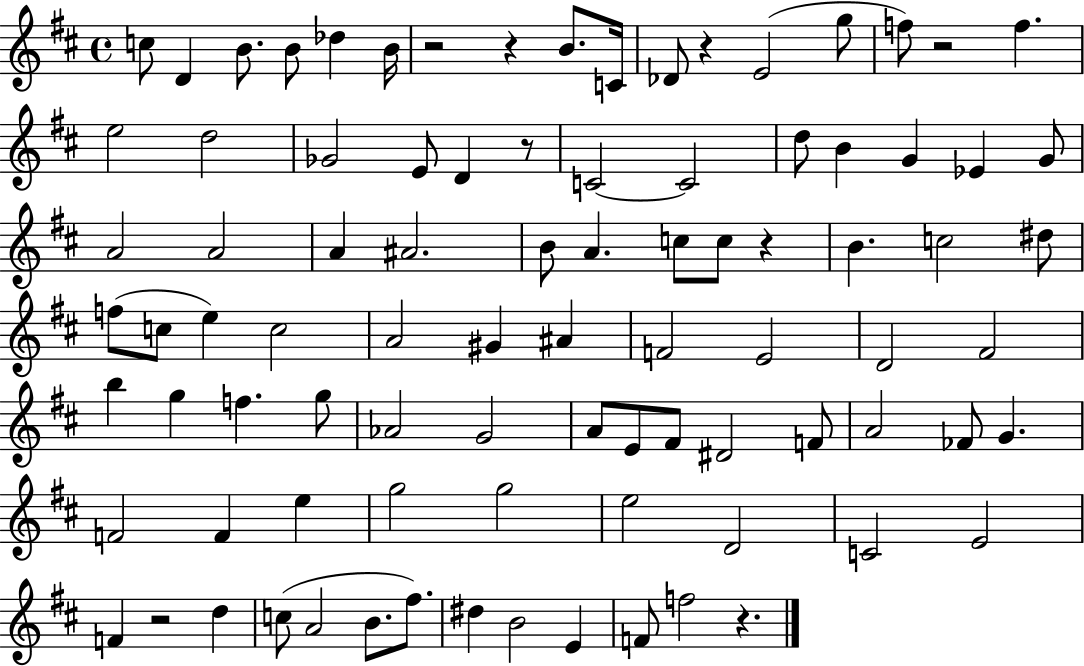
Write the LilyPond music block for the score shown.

{
  \clef treble
  \time 4/4
  \defaultTimeSignature
  \key d \major
  c''8 d'4 b'8. b'8 des''4 b'16 | r2 r4 b'8. c'16 | des'8 r4 e'2( g''8 | f''8) r2 f''4. | \break e''2 d''2 | ges'2 e'8 d'4 r8 | c'2~ c'2 | d''8 b'4 g'4 ees'4 g'8 | \break a'2 a'2 | a'4 ais'2. | b'8 a'4. c''8 c''8 r4 | b'4. c''2 dis''8 | \break f''8( c''8 e''4) c''2 | a'2 gis'4 ais'4 | f'2 e'2 | d'2 fis'2 | \break b''4 g''4 f''4. g''8 | aes'2 g'2 | a'8 e'8 fis'8 dis'2 f'8 | a'2 fes'8 g'4. | \break f'2 f'4 e''4 | g''2 g''2 | e''2 d'2 | c'2 e'2 | \break f'4 r2 d''4 | c''8( a'2 b'8. fis''8.) | dis''4 b'2 e'4 | f'8 f''2 r4. | \break \bar "|."
}